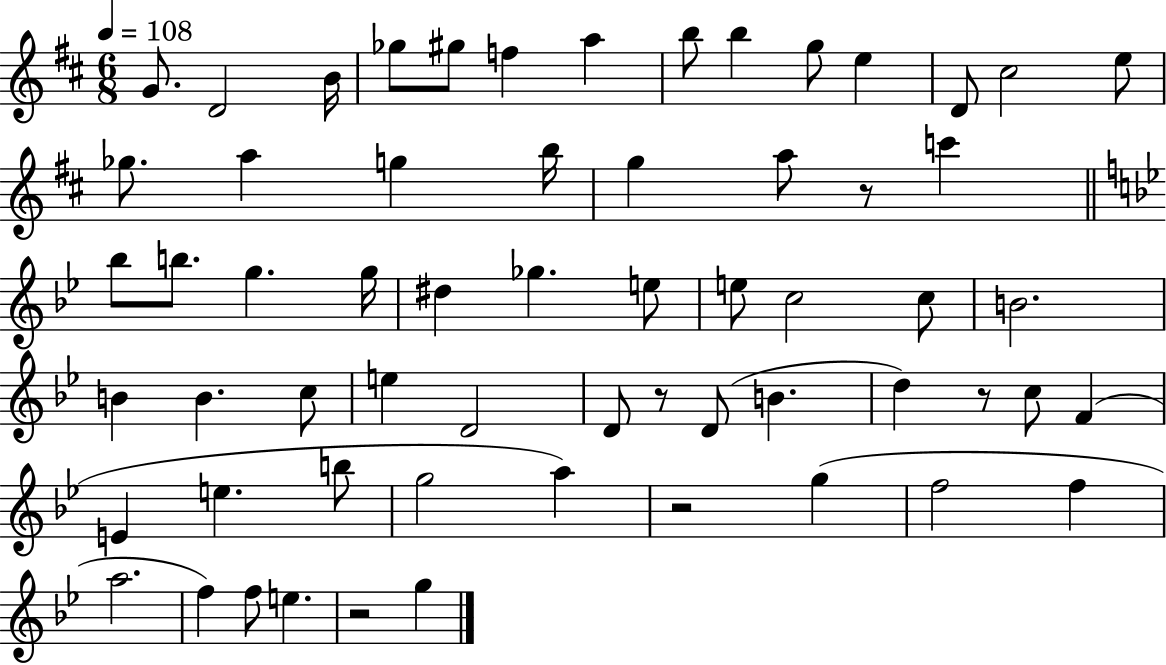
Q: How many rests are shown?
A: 5